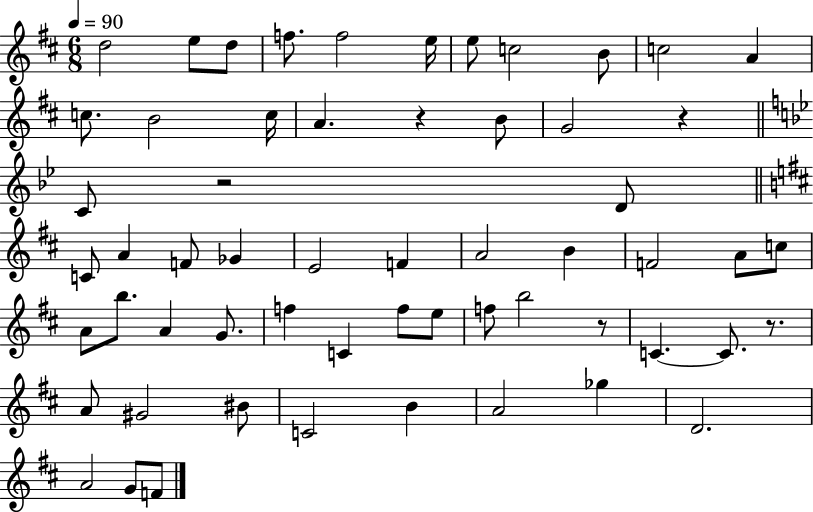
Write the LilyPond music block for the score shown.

{
  \clef treble
  \numericTimeSignature
  \time 6/8
  \key d \major
  \tempo 4 = 90
  d''2 e''8 d''8 | f''8. f''2 e''16 | e''8 c''2 b'8 | c''2 a'4 | \break c''8. b'2 c''16 | a'4. r4 b'8 | g'2 r4 | \bar "||" \break \key bes \major c'8 r2 d'8 | \bar "||" \break \key d \major c'8 a'4 f'8 ges'4 | e'2 f'4 | a'2 b'4 | f'2 a'8 c''8 | \break a'8 b''8. a'4 g'8. | f''4 c'4 f''8 e''8 | f''8 b''2 r8 | c'4.~ c'8. r8. | \break a'8 gis'2 bis'8 | c'2 b'4 | a'2 ges''4 | d'2. | \break a'2 g'8 f'8 | \bar "|."
}